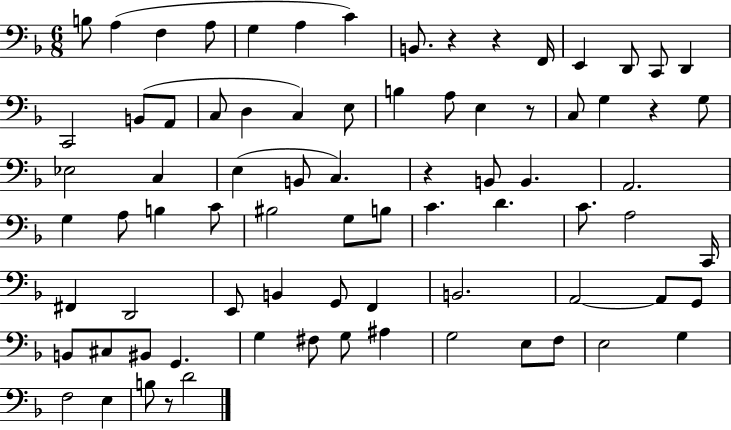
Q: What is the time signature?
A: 6/8